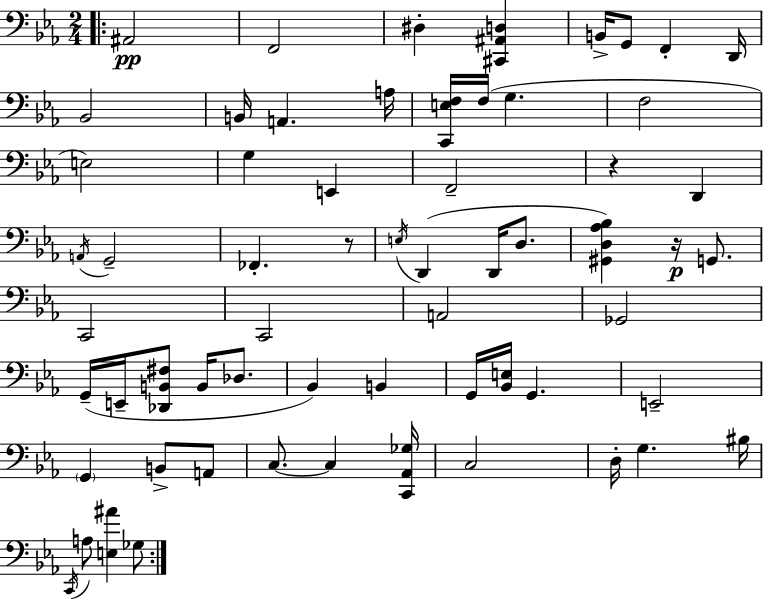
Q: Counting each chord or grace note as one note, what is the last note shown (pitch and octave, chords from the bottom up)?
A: Gb3